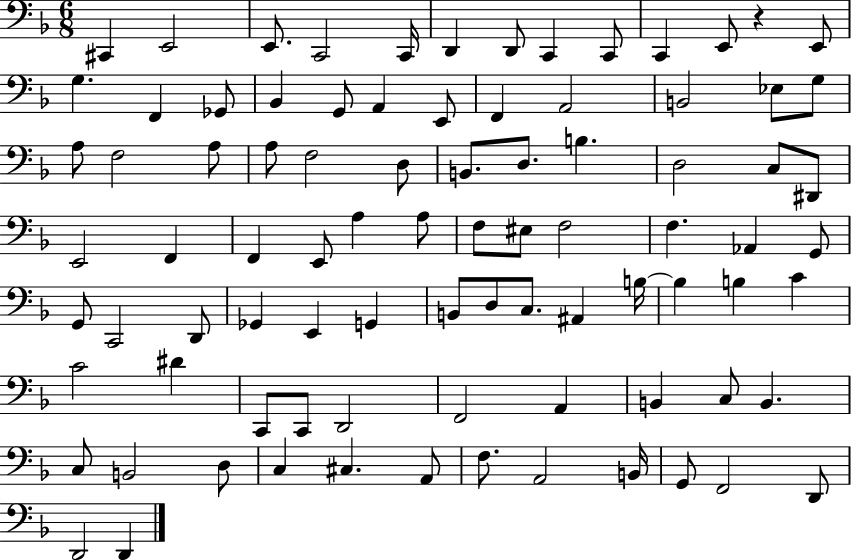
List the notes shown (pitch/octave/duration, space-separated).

C#2/q E2/h E2/e. C2/h C2/s D2/q D2/e C2/q C2/e C2/q E2/e R/q E2/e G3/q. F2/q Gb2/e Bb2/q G2/e A2/q E2/e F2/q A2/h B2/h Eb3/e G3/e A3/e F3/h A3/e A3/e F3/h D3/e B2/e. D3/e. B3/q. D3/h C3/e D#2/e E2/h F2/q F2/q E2/e A3/q A3/e F3/e E#3/e F3/h F3/q. Ab2/q G2/e G2/e C2/h D2/e Gb2/q E2/q G2/q B2/e D3/e C3/e. A#2/q B3/s B3/q B3/q C4/q C4/h D#4/q C2/e C2/e D2/h F2/h A2/q B2/q C3/e B2/q. C3/e B2/h D3/e C3/q C#3/q. A2/e F3/e. A2/h B2/s G2/e F2/h D2/e D2/h D2/q